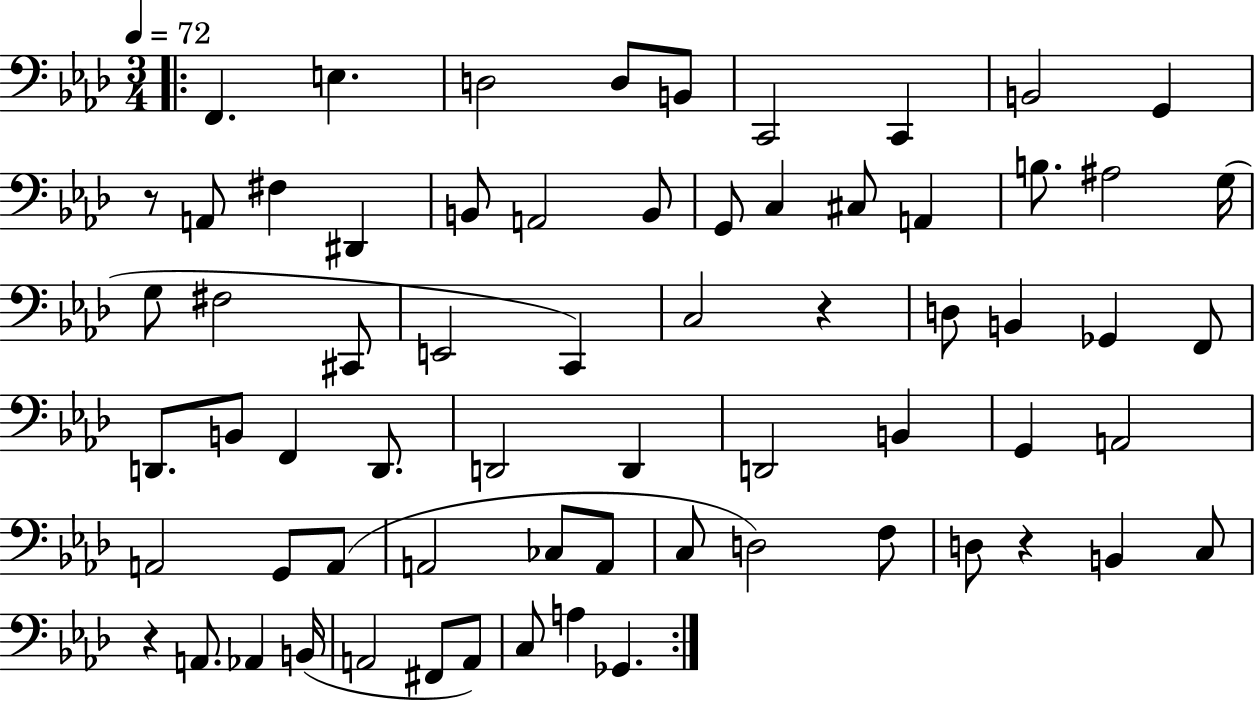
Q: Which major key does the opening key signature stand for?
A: Ab major